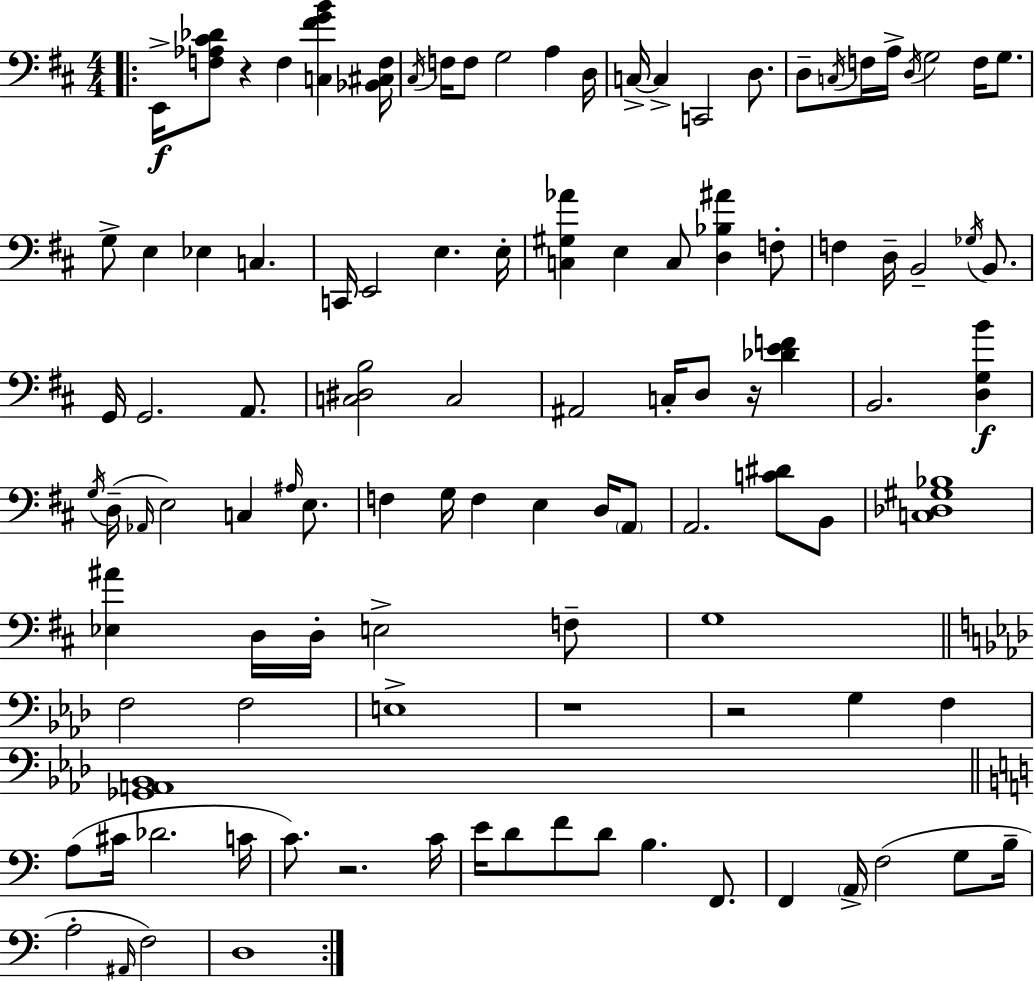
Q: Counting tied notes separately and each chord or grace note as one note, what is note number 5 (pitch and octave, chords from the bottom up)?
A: [Bb2,C#3,F3]